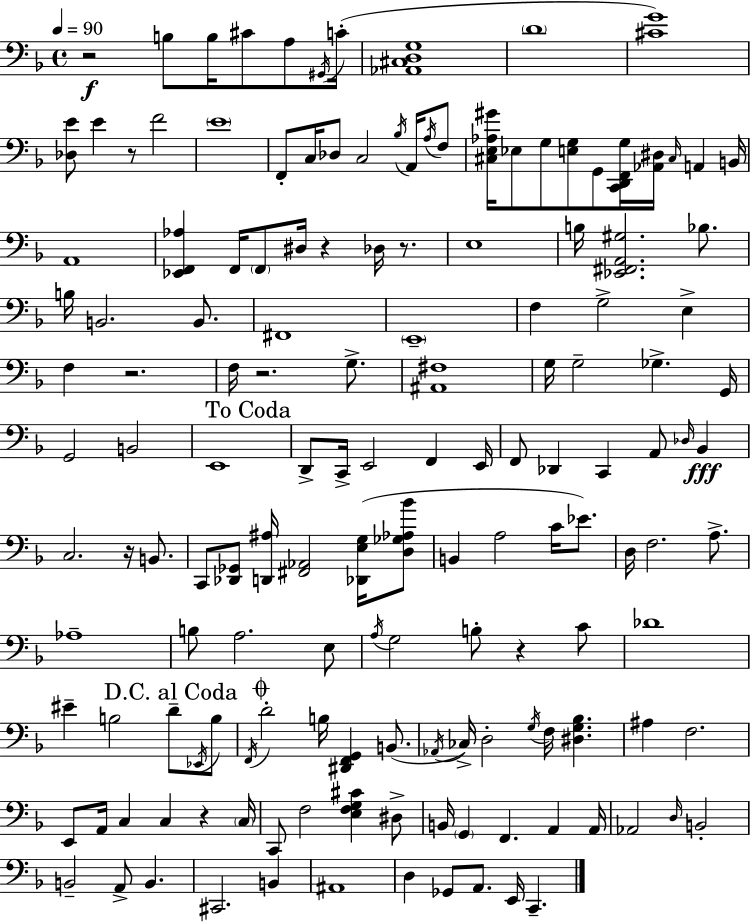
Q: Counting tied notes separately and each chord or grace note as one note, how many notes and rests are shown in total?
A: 150